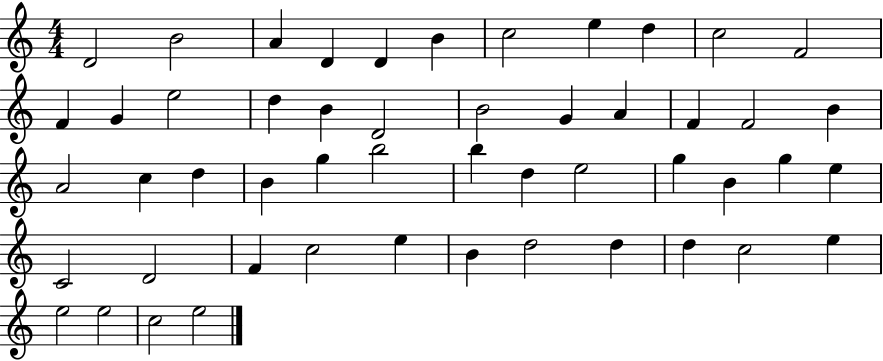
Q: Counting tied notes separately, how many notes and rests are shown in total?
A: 51